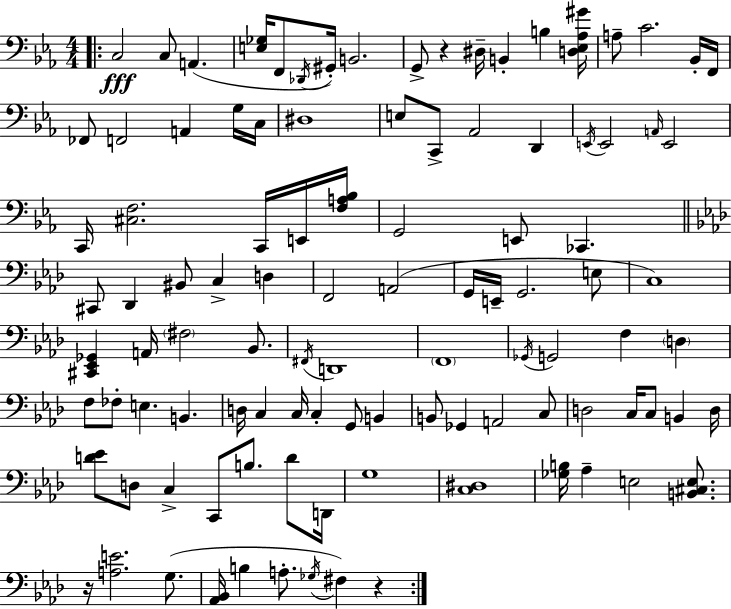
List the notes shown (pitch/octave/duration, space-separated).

C3/h C3/e A2/q. [E3,Gb3]/s F2/e {Db2/s} G#2/s B2/h. G2/e R/q D#3/s B2/q B3/q [D3,Eb3,Ab3,G#4]/s A3/e C4/h. Bb2/s F2/s Fb2/e F2/h A2/q G3/s C3/s D#3/w E3/e C2/e Ab2/h D2/q {E2/s} E2/h {A2/s} E2/h C2/s [C#3,F3]/h. C2/s E2/s [F3,A3,Bb3]/s G2/h E2/e Cb2/q. C#2/e Db2/q B#2/e C3/q D3/q F2/h A2/h G2/s E2/s G2/h. E3/e C3/w [C#2,Eb2,Gb2]/q A2/s F#3/h Bb2/e. {F#2/s} D2/w F2/w {Gb2/s} G2/h F3/q D3/q F3/e Fb3/e E3/q. B2/q. D3/s C3/q C3/s C3/q G2/e B2/q B2/e Gb2/q A2/h C3/e D3/h C3/s C3/e B2/q D3/s [D4,Eb4]/e D3/e C3/q C2/e B3/e. D4/e D2/s G3/w [C3,D#3]/w [Gb3,B3]/s Ab3/q E3/h [B2,C#3,E3]/e. R/s [A3,E4]/h. G3/e. [Ab2,Bb2]/s B3/q A3/e. {Gb3/s} F#3/q R/q